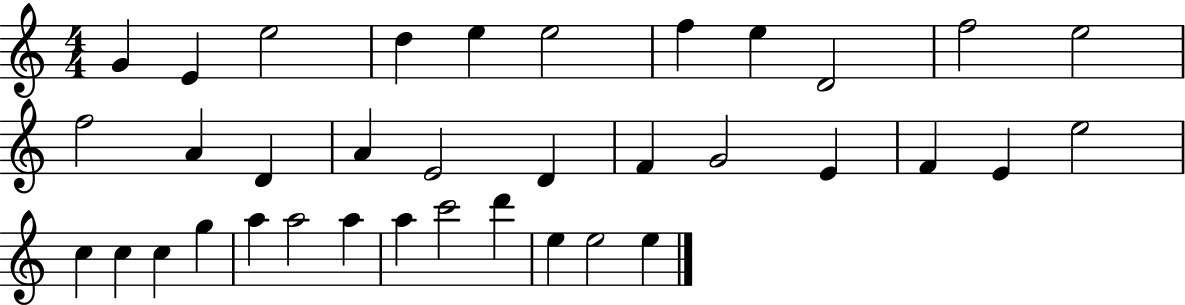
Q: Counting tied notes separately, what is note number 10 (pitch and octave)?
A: F5